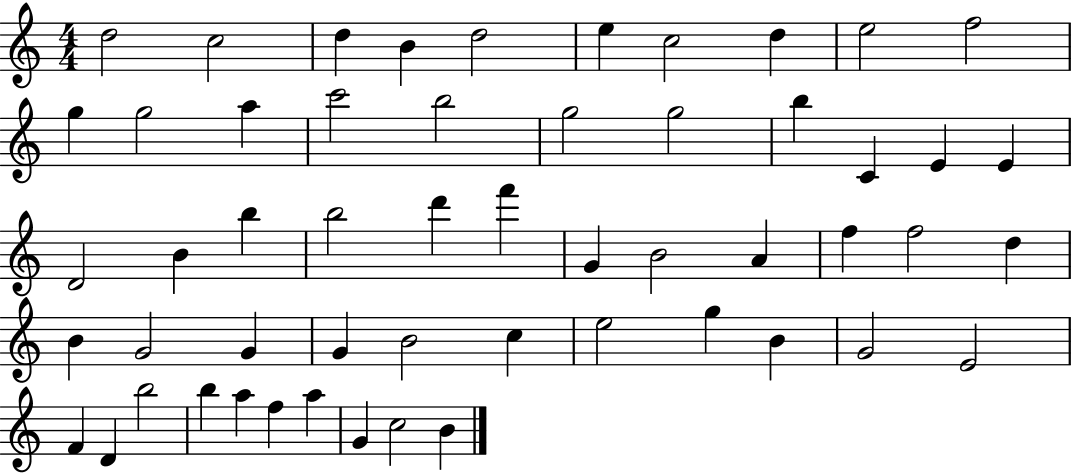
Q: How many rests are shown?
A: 0